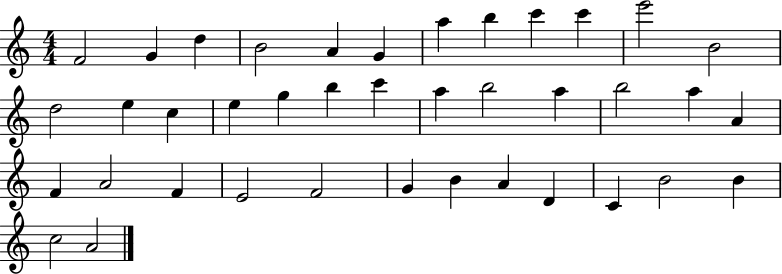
F4/h G4/q D5/q B4/h A4/q G4/q A5/q B5/q C6/q C6/q E6/h B4/h D5/h E5/q C5/q E5/q G5/q B5/q C6/q A5/q B5/h A5/q B5/h A5/q A4/q F4/q A4/h F4/q E4/h F4/h G4/q B4/q A4/q D4/q C4/q B4/h B4/q C5/h A4/h